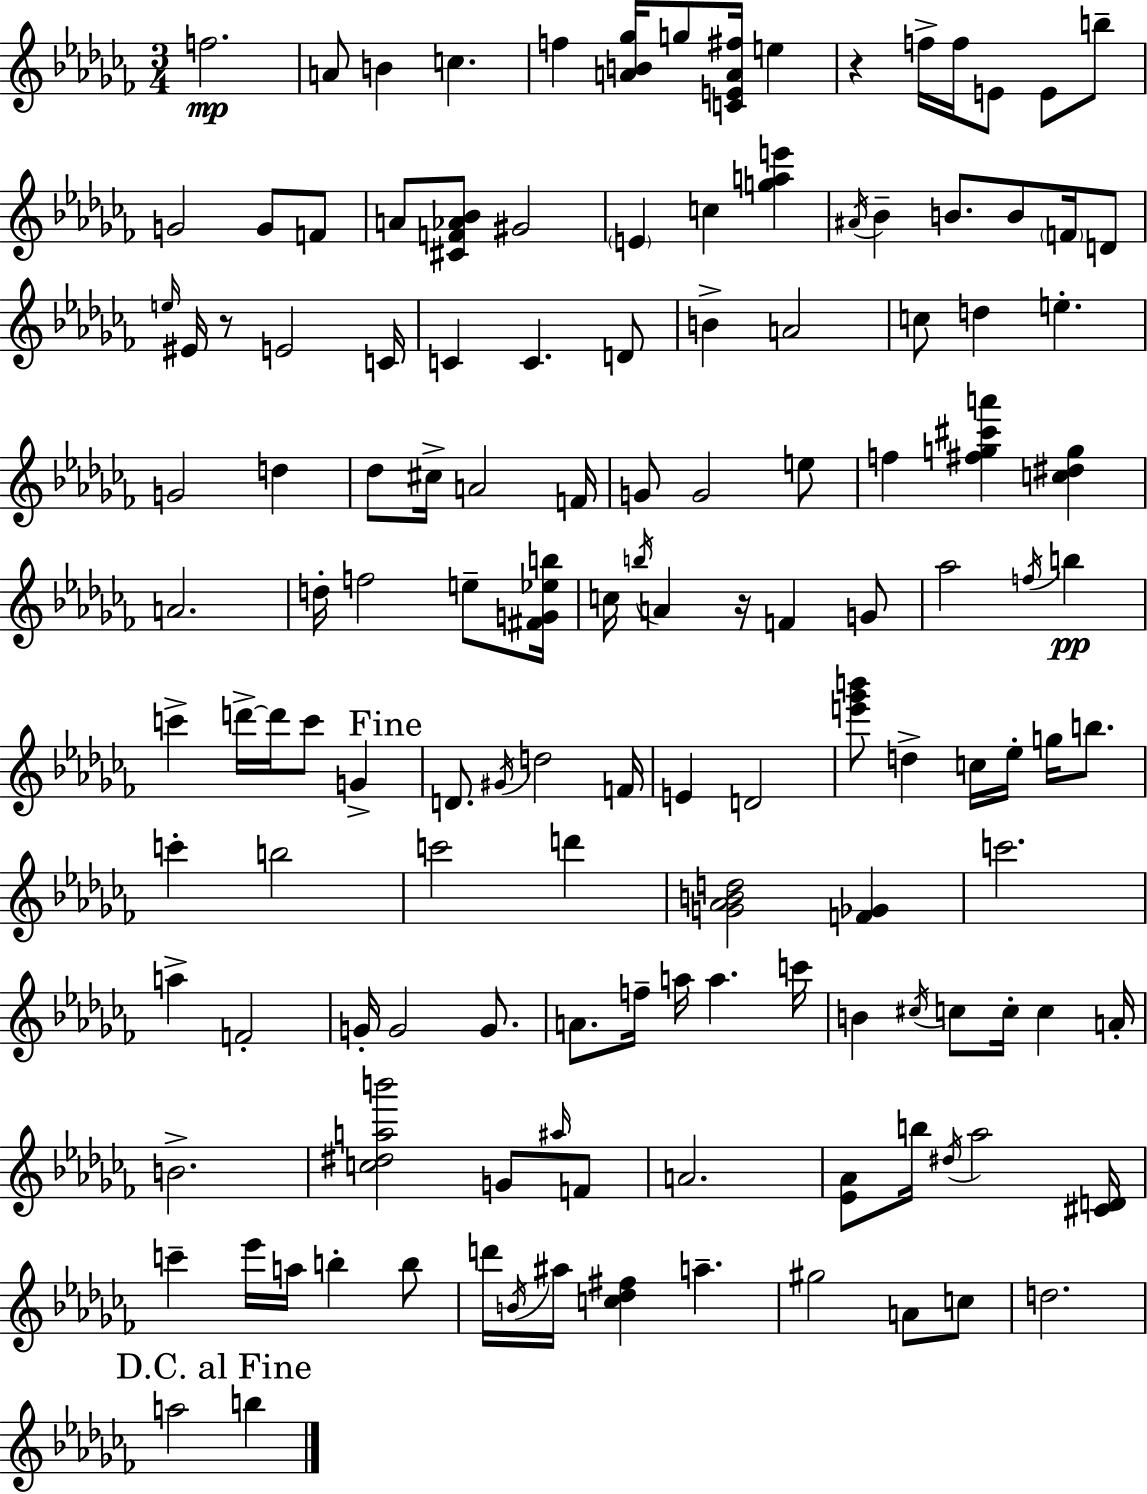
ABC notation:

X:1
T:
M:3/4
L:1/8
K:Abm
!mp!=f6 | =A =B2 =c3 | =f2 [=A=Bg]/2 =g [=C=E=A^f]/2 =e2 | z2 !accent!=f/2 =f/2 =E =E !tenuto!=b |
=G4 =G =F | =A [^C=F_AB] ^G4 | =E2 =c2 [=g=a=e']2 | {/^A/2} !tenuto!B2 =B3/2 =B =F/2 =D |
{=e/2} ^E/2 z =E4 =C/2 | =C2 =C3 =D | !accent!=B2 =A4 | =c =d2 .=e3 |
=G4 =d2 | d !accent!^c/2 =A4 =F/2 | =G =G4 =e | =f2 [^f=g^c'=a']2 [=c^d=g]2 |
=A6 | .=d/2 =f4 !tenuto!=e [^F=G_e=b]/2 | =c/2 {/=b/2} =A2 z/2 =F2 =G | a4 {/=f/2} !pp!=b2 |
!accent!=c'2 !accent!=d'/2- =d'/2 =c' !accent!=G2 "^Fine"| =D3/2 {/^G/2} =d4 =F/2 | =E2 =D4 | [=e'g'=b'] !accent!=d2 =c/2 ._e/2 =g/2 =b3/2 |
.=c'2 =b4 | =c'4 =d'2 | [=GA=B=d]4 [=F_G]2 | =c'6 |
!accent!=a2 .=F4 | .=G/2 =G4 =G3/2 | =A3/2 !tenuto!=f/2 =a/2 =a3 =c'/2 | =B2 {/^c/2} =c .=c/2 =c2 .=A/2 |
!accent!=B6 | [=c^d=a=b']4 =G {^a/2} =F | =A6 | [EA] =b/2 {/^d/2} a4 [^C=D]/2 |
!tenuto!=c'2 e'/2 =a/2 .=b2 =b | =d'/2 {/=B/2} ^a/2 [=c_d^f]2 !tenuto!=a3 | ^g4 =A =c | =d6 |
=a4 =b2 "^D.C. al Fine"|]